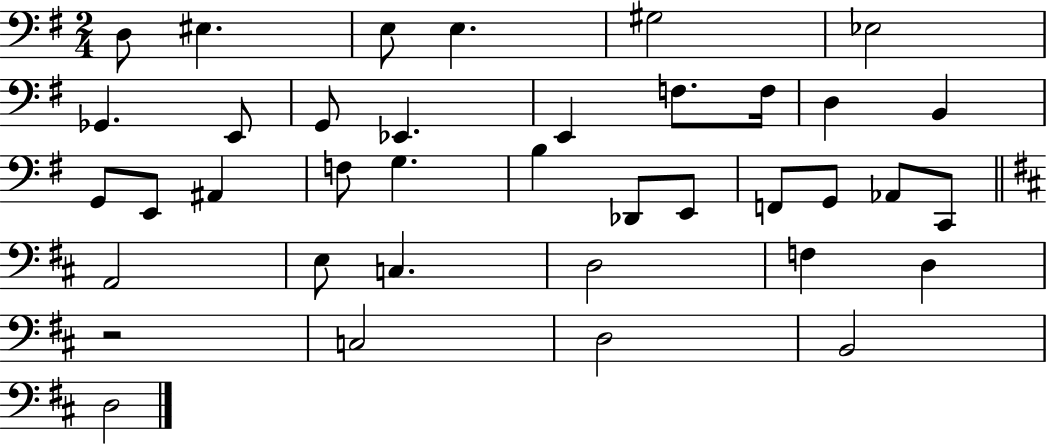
D3/e E#3/q. E3/e E3/q. G#3/h Eb3/h Gb2/q. E2/e G2/e Eb2/q. E2/q F3/e. F3/s D3/q B2/q G2/e E2/e A#2/q F3/e G3/q. B3/q Db2/e E2/e F2/e G2/e Ab2/e C2/e A2/h E3/e C3/q. D3/h F3/q D3/q R/h C3/h D3/h B2/h D3/h